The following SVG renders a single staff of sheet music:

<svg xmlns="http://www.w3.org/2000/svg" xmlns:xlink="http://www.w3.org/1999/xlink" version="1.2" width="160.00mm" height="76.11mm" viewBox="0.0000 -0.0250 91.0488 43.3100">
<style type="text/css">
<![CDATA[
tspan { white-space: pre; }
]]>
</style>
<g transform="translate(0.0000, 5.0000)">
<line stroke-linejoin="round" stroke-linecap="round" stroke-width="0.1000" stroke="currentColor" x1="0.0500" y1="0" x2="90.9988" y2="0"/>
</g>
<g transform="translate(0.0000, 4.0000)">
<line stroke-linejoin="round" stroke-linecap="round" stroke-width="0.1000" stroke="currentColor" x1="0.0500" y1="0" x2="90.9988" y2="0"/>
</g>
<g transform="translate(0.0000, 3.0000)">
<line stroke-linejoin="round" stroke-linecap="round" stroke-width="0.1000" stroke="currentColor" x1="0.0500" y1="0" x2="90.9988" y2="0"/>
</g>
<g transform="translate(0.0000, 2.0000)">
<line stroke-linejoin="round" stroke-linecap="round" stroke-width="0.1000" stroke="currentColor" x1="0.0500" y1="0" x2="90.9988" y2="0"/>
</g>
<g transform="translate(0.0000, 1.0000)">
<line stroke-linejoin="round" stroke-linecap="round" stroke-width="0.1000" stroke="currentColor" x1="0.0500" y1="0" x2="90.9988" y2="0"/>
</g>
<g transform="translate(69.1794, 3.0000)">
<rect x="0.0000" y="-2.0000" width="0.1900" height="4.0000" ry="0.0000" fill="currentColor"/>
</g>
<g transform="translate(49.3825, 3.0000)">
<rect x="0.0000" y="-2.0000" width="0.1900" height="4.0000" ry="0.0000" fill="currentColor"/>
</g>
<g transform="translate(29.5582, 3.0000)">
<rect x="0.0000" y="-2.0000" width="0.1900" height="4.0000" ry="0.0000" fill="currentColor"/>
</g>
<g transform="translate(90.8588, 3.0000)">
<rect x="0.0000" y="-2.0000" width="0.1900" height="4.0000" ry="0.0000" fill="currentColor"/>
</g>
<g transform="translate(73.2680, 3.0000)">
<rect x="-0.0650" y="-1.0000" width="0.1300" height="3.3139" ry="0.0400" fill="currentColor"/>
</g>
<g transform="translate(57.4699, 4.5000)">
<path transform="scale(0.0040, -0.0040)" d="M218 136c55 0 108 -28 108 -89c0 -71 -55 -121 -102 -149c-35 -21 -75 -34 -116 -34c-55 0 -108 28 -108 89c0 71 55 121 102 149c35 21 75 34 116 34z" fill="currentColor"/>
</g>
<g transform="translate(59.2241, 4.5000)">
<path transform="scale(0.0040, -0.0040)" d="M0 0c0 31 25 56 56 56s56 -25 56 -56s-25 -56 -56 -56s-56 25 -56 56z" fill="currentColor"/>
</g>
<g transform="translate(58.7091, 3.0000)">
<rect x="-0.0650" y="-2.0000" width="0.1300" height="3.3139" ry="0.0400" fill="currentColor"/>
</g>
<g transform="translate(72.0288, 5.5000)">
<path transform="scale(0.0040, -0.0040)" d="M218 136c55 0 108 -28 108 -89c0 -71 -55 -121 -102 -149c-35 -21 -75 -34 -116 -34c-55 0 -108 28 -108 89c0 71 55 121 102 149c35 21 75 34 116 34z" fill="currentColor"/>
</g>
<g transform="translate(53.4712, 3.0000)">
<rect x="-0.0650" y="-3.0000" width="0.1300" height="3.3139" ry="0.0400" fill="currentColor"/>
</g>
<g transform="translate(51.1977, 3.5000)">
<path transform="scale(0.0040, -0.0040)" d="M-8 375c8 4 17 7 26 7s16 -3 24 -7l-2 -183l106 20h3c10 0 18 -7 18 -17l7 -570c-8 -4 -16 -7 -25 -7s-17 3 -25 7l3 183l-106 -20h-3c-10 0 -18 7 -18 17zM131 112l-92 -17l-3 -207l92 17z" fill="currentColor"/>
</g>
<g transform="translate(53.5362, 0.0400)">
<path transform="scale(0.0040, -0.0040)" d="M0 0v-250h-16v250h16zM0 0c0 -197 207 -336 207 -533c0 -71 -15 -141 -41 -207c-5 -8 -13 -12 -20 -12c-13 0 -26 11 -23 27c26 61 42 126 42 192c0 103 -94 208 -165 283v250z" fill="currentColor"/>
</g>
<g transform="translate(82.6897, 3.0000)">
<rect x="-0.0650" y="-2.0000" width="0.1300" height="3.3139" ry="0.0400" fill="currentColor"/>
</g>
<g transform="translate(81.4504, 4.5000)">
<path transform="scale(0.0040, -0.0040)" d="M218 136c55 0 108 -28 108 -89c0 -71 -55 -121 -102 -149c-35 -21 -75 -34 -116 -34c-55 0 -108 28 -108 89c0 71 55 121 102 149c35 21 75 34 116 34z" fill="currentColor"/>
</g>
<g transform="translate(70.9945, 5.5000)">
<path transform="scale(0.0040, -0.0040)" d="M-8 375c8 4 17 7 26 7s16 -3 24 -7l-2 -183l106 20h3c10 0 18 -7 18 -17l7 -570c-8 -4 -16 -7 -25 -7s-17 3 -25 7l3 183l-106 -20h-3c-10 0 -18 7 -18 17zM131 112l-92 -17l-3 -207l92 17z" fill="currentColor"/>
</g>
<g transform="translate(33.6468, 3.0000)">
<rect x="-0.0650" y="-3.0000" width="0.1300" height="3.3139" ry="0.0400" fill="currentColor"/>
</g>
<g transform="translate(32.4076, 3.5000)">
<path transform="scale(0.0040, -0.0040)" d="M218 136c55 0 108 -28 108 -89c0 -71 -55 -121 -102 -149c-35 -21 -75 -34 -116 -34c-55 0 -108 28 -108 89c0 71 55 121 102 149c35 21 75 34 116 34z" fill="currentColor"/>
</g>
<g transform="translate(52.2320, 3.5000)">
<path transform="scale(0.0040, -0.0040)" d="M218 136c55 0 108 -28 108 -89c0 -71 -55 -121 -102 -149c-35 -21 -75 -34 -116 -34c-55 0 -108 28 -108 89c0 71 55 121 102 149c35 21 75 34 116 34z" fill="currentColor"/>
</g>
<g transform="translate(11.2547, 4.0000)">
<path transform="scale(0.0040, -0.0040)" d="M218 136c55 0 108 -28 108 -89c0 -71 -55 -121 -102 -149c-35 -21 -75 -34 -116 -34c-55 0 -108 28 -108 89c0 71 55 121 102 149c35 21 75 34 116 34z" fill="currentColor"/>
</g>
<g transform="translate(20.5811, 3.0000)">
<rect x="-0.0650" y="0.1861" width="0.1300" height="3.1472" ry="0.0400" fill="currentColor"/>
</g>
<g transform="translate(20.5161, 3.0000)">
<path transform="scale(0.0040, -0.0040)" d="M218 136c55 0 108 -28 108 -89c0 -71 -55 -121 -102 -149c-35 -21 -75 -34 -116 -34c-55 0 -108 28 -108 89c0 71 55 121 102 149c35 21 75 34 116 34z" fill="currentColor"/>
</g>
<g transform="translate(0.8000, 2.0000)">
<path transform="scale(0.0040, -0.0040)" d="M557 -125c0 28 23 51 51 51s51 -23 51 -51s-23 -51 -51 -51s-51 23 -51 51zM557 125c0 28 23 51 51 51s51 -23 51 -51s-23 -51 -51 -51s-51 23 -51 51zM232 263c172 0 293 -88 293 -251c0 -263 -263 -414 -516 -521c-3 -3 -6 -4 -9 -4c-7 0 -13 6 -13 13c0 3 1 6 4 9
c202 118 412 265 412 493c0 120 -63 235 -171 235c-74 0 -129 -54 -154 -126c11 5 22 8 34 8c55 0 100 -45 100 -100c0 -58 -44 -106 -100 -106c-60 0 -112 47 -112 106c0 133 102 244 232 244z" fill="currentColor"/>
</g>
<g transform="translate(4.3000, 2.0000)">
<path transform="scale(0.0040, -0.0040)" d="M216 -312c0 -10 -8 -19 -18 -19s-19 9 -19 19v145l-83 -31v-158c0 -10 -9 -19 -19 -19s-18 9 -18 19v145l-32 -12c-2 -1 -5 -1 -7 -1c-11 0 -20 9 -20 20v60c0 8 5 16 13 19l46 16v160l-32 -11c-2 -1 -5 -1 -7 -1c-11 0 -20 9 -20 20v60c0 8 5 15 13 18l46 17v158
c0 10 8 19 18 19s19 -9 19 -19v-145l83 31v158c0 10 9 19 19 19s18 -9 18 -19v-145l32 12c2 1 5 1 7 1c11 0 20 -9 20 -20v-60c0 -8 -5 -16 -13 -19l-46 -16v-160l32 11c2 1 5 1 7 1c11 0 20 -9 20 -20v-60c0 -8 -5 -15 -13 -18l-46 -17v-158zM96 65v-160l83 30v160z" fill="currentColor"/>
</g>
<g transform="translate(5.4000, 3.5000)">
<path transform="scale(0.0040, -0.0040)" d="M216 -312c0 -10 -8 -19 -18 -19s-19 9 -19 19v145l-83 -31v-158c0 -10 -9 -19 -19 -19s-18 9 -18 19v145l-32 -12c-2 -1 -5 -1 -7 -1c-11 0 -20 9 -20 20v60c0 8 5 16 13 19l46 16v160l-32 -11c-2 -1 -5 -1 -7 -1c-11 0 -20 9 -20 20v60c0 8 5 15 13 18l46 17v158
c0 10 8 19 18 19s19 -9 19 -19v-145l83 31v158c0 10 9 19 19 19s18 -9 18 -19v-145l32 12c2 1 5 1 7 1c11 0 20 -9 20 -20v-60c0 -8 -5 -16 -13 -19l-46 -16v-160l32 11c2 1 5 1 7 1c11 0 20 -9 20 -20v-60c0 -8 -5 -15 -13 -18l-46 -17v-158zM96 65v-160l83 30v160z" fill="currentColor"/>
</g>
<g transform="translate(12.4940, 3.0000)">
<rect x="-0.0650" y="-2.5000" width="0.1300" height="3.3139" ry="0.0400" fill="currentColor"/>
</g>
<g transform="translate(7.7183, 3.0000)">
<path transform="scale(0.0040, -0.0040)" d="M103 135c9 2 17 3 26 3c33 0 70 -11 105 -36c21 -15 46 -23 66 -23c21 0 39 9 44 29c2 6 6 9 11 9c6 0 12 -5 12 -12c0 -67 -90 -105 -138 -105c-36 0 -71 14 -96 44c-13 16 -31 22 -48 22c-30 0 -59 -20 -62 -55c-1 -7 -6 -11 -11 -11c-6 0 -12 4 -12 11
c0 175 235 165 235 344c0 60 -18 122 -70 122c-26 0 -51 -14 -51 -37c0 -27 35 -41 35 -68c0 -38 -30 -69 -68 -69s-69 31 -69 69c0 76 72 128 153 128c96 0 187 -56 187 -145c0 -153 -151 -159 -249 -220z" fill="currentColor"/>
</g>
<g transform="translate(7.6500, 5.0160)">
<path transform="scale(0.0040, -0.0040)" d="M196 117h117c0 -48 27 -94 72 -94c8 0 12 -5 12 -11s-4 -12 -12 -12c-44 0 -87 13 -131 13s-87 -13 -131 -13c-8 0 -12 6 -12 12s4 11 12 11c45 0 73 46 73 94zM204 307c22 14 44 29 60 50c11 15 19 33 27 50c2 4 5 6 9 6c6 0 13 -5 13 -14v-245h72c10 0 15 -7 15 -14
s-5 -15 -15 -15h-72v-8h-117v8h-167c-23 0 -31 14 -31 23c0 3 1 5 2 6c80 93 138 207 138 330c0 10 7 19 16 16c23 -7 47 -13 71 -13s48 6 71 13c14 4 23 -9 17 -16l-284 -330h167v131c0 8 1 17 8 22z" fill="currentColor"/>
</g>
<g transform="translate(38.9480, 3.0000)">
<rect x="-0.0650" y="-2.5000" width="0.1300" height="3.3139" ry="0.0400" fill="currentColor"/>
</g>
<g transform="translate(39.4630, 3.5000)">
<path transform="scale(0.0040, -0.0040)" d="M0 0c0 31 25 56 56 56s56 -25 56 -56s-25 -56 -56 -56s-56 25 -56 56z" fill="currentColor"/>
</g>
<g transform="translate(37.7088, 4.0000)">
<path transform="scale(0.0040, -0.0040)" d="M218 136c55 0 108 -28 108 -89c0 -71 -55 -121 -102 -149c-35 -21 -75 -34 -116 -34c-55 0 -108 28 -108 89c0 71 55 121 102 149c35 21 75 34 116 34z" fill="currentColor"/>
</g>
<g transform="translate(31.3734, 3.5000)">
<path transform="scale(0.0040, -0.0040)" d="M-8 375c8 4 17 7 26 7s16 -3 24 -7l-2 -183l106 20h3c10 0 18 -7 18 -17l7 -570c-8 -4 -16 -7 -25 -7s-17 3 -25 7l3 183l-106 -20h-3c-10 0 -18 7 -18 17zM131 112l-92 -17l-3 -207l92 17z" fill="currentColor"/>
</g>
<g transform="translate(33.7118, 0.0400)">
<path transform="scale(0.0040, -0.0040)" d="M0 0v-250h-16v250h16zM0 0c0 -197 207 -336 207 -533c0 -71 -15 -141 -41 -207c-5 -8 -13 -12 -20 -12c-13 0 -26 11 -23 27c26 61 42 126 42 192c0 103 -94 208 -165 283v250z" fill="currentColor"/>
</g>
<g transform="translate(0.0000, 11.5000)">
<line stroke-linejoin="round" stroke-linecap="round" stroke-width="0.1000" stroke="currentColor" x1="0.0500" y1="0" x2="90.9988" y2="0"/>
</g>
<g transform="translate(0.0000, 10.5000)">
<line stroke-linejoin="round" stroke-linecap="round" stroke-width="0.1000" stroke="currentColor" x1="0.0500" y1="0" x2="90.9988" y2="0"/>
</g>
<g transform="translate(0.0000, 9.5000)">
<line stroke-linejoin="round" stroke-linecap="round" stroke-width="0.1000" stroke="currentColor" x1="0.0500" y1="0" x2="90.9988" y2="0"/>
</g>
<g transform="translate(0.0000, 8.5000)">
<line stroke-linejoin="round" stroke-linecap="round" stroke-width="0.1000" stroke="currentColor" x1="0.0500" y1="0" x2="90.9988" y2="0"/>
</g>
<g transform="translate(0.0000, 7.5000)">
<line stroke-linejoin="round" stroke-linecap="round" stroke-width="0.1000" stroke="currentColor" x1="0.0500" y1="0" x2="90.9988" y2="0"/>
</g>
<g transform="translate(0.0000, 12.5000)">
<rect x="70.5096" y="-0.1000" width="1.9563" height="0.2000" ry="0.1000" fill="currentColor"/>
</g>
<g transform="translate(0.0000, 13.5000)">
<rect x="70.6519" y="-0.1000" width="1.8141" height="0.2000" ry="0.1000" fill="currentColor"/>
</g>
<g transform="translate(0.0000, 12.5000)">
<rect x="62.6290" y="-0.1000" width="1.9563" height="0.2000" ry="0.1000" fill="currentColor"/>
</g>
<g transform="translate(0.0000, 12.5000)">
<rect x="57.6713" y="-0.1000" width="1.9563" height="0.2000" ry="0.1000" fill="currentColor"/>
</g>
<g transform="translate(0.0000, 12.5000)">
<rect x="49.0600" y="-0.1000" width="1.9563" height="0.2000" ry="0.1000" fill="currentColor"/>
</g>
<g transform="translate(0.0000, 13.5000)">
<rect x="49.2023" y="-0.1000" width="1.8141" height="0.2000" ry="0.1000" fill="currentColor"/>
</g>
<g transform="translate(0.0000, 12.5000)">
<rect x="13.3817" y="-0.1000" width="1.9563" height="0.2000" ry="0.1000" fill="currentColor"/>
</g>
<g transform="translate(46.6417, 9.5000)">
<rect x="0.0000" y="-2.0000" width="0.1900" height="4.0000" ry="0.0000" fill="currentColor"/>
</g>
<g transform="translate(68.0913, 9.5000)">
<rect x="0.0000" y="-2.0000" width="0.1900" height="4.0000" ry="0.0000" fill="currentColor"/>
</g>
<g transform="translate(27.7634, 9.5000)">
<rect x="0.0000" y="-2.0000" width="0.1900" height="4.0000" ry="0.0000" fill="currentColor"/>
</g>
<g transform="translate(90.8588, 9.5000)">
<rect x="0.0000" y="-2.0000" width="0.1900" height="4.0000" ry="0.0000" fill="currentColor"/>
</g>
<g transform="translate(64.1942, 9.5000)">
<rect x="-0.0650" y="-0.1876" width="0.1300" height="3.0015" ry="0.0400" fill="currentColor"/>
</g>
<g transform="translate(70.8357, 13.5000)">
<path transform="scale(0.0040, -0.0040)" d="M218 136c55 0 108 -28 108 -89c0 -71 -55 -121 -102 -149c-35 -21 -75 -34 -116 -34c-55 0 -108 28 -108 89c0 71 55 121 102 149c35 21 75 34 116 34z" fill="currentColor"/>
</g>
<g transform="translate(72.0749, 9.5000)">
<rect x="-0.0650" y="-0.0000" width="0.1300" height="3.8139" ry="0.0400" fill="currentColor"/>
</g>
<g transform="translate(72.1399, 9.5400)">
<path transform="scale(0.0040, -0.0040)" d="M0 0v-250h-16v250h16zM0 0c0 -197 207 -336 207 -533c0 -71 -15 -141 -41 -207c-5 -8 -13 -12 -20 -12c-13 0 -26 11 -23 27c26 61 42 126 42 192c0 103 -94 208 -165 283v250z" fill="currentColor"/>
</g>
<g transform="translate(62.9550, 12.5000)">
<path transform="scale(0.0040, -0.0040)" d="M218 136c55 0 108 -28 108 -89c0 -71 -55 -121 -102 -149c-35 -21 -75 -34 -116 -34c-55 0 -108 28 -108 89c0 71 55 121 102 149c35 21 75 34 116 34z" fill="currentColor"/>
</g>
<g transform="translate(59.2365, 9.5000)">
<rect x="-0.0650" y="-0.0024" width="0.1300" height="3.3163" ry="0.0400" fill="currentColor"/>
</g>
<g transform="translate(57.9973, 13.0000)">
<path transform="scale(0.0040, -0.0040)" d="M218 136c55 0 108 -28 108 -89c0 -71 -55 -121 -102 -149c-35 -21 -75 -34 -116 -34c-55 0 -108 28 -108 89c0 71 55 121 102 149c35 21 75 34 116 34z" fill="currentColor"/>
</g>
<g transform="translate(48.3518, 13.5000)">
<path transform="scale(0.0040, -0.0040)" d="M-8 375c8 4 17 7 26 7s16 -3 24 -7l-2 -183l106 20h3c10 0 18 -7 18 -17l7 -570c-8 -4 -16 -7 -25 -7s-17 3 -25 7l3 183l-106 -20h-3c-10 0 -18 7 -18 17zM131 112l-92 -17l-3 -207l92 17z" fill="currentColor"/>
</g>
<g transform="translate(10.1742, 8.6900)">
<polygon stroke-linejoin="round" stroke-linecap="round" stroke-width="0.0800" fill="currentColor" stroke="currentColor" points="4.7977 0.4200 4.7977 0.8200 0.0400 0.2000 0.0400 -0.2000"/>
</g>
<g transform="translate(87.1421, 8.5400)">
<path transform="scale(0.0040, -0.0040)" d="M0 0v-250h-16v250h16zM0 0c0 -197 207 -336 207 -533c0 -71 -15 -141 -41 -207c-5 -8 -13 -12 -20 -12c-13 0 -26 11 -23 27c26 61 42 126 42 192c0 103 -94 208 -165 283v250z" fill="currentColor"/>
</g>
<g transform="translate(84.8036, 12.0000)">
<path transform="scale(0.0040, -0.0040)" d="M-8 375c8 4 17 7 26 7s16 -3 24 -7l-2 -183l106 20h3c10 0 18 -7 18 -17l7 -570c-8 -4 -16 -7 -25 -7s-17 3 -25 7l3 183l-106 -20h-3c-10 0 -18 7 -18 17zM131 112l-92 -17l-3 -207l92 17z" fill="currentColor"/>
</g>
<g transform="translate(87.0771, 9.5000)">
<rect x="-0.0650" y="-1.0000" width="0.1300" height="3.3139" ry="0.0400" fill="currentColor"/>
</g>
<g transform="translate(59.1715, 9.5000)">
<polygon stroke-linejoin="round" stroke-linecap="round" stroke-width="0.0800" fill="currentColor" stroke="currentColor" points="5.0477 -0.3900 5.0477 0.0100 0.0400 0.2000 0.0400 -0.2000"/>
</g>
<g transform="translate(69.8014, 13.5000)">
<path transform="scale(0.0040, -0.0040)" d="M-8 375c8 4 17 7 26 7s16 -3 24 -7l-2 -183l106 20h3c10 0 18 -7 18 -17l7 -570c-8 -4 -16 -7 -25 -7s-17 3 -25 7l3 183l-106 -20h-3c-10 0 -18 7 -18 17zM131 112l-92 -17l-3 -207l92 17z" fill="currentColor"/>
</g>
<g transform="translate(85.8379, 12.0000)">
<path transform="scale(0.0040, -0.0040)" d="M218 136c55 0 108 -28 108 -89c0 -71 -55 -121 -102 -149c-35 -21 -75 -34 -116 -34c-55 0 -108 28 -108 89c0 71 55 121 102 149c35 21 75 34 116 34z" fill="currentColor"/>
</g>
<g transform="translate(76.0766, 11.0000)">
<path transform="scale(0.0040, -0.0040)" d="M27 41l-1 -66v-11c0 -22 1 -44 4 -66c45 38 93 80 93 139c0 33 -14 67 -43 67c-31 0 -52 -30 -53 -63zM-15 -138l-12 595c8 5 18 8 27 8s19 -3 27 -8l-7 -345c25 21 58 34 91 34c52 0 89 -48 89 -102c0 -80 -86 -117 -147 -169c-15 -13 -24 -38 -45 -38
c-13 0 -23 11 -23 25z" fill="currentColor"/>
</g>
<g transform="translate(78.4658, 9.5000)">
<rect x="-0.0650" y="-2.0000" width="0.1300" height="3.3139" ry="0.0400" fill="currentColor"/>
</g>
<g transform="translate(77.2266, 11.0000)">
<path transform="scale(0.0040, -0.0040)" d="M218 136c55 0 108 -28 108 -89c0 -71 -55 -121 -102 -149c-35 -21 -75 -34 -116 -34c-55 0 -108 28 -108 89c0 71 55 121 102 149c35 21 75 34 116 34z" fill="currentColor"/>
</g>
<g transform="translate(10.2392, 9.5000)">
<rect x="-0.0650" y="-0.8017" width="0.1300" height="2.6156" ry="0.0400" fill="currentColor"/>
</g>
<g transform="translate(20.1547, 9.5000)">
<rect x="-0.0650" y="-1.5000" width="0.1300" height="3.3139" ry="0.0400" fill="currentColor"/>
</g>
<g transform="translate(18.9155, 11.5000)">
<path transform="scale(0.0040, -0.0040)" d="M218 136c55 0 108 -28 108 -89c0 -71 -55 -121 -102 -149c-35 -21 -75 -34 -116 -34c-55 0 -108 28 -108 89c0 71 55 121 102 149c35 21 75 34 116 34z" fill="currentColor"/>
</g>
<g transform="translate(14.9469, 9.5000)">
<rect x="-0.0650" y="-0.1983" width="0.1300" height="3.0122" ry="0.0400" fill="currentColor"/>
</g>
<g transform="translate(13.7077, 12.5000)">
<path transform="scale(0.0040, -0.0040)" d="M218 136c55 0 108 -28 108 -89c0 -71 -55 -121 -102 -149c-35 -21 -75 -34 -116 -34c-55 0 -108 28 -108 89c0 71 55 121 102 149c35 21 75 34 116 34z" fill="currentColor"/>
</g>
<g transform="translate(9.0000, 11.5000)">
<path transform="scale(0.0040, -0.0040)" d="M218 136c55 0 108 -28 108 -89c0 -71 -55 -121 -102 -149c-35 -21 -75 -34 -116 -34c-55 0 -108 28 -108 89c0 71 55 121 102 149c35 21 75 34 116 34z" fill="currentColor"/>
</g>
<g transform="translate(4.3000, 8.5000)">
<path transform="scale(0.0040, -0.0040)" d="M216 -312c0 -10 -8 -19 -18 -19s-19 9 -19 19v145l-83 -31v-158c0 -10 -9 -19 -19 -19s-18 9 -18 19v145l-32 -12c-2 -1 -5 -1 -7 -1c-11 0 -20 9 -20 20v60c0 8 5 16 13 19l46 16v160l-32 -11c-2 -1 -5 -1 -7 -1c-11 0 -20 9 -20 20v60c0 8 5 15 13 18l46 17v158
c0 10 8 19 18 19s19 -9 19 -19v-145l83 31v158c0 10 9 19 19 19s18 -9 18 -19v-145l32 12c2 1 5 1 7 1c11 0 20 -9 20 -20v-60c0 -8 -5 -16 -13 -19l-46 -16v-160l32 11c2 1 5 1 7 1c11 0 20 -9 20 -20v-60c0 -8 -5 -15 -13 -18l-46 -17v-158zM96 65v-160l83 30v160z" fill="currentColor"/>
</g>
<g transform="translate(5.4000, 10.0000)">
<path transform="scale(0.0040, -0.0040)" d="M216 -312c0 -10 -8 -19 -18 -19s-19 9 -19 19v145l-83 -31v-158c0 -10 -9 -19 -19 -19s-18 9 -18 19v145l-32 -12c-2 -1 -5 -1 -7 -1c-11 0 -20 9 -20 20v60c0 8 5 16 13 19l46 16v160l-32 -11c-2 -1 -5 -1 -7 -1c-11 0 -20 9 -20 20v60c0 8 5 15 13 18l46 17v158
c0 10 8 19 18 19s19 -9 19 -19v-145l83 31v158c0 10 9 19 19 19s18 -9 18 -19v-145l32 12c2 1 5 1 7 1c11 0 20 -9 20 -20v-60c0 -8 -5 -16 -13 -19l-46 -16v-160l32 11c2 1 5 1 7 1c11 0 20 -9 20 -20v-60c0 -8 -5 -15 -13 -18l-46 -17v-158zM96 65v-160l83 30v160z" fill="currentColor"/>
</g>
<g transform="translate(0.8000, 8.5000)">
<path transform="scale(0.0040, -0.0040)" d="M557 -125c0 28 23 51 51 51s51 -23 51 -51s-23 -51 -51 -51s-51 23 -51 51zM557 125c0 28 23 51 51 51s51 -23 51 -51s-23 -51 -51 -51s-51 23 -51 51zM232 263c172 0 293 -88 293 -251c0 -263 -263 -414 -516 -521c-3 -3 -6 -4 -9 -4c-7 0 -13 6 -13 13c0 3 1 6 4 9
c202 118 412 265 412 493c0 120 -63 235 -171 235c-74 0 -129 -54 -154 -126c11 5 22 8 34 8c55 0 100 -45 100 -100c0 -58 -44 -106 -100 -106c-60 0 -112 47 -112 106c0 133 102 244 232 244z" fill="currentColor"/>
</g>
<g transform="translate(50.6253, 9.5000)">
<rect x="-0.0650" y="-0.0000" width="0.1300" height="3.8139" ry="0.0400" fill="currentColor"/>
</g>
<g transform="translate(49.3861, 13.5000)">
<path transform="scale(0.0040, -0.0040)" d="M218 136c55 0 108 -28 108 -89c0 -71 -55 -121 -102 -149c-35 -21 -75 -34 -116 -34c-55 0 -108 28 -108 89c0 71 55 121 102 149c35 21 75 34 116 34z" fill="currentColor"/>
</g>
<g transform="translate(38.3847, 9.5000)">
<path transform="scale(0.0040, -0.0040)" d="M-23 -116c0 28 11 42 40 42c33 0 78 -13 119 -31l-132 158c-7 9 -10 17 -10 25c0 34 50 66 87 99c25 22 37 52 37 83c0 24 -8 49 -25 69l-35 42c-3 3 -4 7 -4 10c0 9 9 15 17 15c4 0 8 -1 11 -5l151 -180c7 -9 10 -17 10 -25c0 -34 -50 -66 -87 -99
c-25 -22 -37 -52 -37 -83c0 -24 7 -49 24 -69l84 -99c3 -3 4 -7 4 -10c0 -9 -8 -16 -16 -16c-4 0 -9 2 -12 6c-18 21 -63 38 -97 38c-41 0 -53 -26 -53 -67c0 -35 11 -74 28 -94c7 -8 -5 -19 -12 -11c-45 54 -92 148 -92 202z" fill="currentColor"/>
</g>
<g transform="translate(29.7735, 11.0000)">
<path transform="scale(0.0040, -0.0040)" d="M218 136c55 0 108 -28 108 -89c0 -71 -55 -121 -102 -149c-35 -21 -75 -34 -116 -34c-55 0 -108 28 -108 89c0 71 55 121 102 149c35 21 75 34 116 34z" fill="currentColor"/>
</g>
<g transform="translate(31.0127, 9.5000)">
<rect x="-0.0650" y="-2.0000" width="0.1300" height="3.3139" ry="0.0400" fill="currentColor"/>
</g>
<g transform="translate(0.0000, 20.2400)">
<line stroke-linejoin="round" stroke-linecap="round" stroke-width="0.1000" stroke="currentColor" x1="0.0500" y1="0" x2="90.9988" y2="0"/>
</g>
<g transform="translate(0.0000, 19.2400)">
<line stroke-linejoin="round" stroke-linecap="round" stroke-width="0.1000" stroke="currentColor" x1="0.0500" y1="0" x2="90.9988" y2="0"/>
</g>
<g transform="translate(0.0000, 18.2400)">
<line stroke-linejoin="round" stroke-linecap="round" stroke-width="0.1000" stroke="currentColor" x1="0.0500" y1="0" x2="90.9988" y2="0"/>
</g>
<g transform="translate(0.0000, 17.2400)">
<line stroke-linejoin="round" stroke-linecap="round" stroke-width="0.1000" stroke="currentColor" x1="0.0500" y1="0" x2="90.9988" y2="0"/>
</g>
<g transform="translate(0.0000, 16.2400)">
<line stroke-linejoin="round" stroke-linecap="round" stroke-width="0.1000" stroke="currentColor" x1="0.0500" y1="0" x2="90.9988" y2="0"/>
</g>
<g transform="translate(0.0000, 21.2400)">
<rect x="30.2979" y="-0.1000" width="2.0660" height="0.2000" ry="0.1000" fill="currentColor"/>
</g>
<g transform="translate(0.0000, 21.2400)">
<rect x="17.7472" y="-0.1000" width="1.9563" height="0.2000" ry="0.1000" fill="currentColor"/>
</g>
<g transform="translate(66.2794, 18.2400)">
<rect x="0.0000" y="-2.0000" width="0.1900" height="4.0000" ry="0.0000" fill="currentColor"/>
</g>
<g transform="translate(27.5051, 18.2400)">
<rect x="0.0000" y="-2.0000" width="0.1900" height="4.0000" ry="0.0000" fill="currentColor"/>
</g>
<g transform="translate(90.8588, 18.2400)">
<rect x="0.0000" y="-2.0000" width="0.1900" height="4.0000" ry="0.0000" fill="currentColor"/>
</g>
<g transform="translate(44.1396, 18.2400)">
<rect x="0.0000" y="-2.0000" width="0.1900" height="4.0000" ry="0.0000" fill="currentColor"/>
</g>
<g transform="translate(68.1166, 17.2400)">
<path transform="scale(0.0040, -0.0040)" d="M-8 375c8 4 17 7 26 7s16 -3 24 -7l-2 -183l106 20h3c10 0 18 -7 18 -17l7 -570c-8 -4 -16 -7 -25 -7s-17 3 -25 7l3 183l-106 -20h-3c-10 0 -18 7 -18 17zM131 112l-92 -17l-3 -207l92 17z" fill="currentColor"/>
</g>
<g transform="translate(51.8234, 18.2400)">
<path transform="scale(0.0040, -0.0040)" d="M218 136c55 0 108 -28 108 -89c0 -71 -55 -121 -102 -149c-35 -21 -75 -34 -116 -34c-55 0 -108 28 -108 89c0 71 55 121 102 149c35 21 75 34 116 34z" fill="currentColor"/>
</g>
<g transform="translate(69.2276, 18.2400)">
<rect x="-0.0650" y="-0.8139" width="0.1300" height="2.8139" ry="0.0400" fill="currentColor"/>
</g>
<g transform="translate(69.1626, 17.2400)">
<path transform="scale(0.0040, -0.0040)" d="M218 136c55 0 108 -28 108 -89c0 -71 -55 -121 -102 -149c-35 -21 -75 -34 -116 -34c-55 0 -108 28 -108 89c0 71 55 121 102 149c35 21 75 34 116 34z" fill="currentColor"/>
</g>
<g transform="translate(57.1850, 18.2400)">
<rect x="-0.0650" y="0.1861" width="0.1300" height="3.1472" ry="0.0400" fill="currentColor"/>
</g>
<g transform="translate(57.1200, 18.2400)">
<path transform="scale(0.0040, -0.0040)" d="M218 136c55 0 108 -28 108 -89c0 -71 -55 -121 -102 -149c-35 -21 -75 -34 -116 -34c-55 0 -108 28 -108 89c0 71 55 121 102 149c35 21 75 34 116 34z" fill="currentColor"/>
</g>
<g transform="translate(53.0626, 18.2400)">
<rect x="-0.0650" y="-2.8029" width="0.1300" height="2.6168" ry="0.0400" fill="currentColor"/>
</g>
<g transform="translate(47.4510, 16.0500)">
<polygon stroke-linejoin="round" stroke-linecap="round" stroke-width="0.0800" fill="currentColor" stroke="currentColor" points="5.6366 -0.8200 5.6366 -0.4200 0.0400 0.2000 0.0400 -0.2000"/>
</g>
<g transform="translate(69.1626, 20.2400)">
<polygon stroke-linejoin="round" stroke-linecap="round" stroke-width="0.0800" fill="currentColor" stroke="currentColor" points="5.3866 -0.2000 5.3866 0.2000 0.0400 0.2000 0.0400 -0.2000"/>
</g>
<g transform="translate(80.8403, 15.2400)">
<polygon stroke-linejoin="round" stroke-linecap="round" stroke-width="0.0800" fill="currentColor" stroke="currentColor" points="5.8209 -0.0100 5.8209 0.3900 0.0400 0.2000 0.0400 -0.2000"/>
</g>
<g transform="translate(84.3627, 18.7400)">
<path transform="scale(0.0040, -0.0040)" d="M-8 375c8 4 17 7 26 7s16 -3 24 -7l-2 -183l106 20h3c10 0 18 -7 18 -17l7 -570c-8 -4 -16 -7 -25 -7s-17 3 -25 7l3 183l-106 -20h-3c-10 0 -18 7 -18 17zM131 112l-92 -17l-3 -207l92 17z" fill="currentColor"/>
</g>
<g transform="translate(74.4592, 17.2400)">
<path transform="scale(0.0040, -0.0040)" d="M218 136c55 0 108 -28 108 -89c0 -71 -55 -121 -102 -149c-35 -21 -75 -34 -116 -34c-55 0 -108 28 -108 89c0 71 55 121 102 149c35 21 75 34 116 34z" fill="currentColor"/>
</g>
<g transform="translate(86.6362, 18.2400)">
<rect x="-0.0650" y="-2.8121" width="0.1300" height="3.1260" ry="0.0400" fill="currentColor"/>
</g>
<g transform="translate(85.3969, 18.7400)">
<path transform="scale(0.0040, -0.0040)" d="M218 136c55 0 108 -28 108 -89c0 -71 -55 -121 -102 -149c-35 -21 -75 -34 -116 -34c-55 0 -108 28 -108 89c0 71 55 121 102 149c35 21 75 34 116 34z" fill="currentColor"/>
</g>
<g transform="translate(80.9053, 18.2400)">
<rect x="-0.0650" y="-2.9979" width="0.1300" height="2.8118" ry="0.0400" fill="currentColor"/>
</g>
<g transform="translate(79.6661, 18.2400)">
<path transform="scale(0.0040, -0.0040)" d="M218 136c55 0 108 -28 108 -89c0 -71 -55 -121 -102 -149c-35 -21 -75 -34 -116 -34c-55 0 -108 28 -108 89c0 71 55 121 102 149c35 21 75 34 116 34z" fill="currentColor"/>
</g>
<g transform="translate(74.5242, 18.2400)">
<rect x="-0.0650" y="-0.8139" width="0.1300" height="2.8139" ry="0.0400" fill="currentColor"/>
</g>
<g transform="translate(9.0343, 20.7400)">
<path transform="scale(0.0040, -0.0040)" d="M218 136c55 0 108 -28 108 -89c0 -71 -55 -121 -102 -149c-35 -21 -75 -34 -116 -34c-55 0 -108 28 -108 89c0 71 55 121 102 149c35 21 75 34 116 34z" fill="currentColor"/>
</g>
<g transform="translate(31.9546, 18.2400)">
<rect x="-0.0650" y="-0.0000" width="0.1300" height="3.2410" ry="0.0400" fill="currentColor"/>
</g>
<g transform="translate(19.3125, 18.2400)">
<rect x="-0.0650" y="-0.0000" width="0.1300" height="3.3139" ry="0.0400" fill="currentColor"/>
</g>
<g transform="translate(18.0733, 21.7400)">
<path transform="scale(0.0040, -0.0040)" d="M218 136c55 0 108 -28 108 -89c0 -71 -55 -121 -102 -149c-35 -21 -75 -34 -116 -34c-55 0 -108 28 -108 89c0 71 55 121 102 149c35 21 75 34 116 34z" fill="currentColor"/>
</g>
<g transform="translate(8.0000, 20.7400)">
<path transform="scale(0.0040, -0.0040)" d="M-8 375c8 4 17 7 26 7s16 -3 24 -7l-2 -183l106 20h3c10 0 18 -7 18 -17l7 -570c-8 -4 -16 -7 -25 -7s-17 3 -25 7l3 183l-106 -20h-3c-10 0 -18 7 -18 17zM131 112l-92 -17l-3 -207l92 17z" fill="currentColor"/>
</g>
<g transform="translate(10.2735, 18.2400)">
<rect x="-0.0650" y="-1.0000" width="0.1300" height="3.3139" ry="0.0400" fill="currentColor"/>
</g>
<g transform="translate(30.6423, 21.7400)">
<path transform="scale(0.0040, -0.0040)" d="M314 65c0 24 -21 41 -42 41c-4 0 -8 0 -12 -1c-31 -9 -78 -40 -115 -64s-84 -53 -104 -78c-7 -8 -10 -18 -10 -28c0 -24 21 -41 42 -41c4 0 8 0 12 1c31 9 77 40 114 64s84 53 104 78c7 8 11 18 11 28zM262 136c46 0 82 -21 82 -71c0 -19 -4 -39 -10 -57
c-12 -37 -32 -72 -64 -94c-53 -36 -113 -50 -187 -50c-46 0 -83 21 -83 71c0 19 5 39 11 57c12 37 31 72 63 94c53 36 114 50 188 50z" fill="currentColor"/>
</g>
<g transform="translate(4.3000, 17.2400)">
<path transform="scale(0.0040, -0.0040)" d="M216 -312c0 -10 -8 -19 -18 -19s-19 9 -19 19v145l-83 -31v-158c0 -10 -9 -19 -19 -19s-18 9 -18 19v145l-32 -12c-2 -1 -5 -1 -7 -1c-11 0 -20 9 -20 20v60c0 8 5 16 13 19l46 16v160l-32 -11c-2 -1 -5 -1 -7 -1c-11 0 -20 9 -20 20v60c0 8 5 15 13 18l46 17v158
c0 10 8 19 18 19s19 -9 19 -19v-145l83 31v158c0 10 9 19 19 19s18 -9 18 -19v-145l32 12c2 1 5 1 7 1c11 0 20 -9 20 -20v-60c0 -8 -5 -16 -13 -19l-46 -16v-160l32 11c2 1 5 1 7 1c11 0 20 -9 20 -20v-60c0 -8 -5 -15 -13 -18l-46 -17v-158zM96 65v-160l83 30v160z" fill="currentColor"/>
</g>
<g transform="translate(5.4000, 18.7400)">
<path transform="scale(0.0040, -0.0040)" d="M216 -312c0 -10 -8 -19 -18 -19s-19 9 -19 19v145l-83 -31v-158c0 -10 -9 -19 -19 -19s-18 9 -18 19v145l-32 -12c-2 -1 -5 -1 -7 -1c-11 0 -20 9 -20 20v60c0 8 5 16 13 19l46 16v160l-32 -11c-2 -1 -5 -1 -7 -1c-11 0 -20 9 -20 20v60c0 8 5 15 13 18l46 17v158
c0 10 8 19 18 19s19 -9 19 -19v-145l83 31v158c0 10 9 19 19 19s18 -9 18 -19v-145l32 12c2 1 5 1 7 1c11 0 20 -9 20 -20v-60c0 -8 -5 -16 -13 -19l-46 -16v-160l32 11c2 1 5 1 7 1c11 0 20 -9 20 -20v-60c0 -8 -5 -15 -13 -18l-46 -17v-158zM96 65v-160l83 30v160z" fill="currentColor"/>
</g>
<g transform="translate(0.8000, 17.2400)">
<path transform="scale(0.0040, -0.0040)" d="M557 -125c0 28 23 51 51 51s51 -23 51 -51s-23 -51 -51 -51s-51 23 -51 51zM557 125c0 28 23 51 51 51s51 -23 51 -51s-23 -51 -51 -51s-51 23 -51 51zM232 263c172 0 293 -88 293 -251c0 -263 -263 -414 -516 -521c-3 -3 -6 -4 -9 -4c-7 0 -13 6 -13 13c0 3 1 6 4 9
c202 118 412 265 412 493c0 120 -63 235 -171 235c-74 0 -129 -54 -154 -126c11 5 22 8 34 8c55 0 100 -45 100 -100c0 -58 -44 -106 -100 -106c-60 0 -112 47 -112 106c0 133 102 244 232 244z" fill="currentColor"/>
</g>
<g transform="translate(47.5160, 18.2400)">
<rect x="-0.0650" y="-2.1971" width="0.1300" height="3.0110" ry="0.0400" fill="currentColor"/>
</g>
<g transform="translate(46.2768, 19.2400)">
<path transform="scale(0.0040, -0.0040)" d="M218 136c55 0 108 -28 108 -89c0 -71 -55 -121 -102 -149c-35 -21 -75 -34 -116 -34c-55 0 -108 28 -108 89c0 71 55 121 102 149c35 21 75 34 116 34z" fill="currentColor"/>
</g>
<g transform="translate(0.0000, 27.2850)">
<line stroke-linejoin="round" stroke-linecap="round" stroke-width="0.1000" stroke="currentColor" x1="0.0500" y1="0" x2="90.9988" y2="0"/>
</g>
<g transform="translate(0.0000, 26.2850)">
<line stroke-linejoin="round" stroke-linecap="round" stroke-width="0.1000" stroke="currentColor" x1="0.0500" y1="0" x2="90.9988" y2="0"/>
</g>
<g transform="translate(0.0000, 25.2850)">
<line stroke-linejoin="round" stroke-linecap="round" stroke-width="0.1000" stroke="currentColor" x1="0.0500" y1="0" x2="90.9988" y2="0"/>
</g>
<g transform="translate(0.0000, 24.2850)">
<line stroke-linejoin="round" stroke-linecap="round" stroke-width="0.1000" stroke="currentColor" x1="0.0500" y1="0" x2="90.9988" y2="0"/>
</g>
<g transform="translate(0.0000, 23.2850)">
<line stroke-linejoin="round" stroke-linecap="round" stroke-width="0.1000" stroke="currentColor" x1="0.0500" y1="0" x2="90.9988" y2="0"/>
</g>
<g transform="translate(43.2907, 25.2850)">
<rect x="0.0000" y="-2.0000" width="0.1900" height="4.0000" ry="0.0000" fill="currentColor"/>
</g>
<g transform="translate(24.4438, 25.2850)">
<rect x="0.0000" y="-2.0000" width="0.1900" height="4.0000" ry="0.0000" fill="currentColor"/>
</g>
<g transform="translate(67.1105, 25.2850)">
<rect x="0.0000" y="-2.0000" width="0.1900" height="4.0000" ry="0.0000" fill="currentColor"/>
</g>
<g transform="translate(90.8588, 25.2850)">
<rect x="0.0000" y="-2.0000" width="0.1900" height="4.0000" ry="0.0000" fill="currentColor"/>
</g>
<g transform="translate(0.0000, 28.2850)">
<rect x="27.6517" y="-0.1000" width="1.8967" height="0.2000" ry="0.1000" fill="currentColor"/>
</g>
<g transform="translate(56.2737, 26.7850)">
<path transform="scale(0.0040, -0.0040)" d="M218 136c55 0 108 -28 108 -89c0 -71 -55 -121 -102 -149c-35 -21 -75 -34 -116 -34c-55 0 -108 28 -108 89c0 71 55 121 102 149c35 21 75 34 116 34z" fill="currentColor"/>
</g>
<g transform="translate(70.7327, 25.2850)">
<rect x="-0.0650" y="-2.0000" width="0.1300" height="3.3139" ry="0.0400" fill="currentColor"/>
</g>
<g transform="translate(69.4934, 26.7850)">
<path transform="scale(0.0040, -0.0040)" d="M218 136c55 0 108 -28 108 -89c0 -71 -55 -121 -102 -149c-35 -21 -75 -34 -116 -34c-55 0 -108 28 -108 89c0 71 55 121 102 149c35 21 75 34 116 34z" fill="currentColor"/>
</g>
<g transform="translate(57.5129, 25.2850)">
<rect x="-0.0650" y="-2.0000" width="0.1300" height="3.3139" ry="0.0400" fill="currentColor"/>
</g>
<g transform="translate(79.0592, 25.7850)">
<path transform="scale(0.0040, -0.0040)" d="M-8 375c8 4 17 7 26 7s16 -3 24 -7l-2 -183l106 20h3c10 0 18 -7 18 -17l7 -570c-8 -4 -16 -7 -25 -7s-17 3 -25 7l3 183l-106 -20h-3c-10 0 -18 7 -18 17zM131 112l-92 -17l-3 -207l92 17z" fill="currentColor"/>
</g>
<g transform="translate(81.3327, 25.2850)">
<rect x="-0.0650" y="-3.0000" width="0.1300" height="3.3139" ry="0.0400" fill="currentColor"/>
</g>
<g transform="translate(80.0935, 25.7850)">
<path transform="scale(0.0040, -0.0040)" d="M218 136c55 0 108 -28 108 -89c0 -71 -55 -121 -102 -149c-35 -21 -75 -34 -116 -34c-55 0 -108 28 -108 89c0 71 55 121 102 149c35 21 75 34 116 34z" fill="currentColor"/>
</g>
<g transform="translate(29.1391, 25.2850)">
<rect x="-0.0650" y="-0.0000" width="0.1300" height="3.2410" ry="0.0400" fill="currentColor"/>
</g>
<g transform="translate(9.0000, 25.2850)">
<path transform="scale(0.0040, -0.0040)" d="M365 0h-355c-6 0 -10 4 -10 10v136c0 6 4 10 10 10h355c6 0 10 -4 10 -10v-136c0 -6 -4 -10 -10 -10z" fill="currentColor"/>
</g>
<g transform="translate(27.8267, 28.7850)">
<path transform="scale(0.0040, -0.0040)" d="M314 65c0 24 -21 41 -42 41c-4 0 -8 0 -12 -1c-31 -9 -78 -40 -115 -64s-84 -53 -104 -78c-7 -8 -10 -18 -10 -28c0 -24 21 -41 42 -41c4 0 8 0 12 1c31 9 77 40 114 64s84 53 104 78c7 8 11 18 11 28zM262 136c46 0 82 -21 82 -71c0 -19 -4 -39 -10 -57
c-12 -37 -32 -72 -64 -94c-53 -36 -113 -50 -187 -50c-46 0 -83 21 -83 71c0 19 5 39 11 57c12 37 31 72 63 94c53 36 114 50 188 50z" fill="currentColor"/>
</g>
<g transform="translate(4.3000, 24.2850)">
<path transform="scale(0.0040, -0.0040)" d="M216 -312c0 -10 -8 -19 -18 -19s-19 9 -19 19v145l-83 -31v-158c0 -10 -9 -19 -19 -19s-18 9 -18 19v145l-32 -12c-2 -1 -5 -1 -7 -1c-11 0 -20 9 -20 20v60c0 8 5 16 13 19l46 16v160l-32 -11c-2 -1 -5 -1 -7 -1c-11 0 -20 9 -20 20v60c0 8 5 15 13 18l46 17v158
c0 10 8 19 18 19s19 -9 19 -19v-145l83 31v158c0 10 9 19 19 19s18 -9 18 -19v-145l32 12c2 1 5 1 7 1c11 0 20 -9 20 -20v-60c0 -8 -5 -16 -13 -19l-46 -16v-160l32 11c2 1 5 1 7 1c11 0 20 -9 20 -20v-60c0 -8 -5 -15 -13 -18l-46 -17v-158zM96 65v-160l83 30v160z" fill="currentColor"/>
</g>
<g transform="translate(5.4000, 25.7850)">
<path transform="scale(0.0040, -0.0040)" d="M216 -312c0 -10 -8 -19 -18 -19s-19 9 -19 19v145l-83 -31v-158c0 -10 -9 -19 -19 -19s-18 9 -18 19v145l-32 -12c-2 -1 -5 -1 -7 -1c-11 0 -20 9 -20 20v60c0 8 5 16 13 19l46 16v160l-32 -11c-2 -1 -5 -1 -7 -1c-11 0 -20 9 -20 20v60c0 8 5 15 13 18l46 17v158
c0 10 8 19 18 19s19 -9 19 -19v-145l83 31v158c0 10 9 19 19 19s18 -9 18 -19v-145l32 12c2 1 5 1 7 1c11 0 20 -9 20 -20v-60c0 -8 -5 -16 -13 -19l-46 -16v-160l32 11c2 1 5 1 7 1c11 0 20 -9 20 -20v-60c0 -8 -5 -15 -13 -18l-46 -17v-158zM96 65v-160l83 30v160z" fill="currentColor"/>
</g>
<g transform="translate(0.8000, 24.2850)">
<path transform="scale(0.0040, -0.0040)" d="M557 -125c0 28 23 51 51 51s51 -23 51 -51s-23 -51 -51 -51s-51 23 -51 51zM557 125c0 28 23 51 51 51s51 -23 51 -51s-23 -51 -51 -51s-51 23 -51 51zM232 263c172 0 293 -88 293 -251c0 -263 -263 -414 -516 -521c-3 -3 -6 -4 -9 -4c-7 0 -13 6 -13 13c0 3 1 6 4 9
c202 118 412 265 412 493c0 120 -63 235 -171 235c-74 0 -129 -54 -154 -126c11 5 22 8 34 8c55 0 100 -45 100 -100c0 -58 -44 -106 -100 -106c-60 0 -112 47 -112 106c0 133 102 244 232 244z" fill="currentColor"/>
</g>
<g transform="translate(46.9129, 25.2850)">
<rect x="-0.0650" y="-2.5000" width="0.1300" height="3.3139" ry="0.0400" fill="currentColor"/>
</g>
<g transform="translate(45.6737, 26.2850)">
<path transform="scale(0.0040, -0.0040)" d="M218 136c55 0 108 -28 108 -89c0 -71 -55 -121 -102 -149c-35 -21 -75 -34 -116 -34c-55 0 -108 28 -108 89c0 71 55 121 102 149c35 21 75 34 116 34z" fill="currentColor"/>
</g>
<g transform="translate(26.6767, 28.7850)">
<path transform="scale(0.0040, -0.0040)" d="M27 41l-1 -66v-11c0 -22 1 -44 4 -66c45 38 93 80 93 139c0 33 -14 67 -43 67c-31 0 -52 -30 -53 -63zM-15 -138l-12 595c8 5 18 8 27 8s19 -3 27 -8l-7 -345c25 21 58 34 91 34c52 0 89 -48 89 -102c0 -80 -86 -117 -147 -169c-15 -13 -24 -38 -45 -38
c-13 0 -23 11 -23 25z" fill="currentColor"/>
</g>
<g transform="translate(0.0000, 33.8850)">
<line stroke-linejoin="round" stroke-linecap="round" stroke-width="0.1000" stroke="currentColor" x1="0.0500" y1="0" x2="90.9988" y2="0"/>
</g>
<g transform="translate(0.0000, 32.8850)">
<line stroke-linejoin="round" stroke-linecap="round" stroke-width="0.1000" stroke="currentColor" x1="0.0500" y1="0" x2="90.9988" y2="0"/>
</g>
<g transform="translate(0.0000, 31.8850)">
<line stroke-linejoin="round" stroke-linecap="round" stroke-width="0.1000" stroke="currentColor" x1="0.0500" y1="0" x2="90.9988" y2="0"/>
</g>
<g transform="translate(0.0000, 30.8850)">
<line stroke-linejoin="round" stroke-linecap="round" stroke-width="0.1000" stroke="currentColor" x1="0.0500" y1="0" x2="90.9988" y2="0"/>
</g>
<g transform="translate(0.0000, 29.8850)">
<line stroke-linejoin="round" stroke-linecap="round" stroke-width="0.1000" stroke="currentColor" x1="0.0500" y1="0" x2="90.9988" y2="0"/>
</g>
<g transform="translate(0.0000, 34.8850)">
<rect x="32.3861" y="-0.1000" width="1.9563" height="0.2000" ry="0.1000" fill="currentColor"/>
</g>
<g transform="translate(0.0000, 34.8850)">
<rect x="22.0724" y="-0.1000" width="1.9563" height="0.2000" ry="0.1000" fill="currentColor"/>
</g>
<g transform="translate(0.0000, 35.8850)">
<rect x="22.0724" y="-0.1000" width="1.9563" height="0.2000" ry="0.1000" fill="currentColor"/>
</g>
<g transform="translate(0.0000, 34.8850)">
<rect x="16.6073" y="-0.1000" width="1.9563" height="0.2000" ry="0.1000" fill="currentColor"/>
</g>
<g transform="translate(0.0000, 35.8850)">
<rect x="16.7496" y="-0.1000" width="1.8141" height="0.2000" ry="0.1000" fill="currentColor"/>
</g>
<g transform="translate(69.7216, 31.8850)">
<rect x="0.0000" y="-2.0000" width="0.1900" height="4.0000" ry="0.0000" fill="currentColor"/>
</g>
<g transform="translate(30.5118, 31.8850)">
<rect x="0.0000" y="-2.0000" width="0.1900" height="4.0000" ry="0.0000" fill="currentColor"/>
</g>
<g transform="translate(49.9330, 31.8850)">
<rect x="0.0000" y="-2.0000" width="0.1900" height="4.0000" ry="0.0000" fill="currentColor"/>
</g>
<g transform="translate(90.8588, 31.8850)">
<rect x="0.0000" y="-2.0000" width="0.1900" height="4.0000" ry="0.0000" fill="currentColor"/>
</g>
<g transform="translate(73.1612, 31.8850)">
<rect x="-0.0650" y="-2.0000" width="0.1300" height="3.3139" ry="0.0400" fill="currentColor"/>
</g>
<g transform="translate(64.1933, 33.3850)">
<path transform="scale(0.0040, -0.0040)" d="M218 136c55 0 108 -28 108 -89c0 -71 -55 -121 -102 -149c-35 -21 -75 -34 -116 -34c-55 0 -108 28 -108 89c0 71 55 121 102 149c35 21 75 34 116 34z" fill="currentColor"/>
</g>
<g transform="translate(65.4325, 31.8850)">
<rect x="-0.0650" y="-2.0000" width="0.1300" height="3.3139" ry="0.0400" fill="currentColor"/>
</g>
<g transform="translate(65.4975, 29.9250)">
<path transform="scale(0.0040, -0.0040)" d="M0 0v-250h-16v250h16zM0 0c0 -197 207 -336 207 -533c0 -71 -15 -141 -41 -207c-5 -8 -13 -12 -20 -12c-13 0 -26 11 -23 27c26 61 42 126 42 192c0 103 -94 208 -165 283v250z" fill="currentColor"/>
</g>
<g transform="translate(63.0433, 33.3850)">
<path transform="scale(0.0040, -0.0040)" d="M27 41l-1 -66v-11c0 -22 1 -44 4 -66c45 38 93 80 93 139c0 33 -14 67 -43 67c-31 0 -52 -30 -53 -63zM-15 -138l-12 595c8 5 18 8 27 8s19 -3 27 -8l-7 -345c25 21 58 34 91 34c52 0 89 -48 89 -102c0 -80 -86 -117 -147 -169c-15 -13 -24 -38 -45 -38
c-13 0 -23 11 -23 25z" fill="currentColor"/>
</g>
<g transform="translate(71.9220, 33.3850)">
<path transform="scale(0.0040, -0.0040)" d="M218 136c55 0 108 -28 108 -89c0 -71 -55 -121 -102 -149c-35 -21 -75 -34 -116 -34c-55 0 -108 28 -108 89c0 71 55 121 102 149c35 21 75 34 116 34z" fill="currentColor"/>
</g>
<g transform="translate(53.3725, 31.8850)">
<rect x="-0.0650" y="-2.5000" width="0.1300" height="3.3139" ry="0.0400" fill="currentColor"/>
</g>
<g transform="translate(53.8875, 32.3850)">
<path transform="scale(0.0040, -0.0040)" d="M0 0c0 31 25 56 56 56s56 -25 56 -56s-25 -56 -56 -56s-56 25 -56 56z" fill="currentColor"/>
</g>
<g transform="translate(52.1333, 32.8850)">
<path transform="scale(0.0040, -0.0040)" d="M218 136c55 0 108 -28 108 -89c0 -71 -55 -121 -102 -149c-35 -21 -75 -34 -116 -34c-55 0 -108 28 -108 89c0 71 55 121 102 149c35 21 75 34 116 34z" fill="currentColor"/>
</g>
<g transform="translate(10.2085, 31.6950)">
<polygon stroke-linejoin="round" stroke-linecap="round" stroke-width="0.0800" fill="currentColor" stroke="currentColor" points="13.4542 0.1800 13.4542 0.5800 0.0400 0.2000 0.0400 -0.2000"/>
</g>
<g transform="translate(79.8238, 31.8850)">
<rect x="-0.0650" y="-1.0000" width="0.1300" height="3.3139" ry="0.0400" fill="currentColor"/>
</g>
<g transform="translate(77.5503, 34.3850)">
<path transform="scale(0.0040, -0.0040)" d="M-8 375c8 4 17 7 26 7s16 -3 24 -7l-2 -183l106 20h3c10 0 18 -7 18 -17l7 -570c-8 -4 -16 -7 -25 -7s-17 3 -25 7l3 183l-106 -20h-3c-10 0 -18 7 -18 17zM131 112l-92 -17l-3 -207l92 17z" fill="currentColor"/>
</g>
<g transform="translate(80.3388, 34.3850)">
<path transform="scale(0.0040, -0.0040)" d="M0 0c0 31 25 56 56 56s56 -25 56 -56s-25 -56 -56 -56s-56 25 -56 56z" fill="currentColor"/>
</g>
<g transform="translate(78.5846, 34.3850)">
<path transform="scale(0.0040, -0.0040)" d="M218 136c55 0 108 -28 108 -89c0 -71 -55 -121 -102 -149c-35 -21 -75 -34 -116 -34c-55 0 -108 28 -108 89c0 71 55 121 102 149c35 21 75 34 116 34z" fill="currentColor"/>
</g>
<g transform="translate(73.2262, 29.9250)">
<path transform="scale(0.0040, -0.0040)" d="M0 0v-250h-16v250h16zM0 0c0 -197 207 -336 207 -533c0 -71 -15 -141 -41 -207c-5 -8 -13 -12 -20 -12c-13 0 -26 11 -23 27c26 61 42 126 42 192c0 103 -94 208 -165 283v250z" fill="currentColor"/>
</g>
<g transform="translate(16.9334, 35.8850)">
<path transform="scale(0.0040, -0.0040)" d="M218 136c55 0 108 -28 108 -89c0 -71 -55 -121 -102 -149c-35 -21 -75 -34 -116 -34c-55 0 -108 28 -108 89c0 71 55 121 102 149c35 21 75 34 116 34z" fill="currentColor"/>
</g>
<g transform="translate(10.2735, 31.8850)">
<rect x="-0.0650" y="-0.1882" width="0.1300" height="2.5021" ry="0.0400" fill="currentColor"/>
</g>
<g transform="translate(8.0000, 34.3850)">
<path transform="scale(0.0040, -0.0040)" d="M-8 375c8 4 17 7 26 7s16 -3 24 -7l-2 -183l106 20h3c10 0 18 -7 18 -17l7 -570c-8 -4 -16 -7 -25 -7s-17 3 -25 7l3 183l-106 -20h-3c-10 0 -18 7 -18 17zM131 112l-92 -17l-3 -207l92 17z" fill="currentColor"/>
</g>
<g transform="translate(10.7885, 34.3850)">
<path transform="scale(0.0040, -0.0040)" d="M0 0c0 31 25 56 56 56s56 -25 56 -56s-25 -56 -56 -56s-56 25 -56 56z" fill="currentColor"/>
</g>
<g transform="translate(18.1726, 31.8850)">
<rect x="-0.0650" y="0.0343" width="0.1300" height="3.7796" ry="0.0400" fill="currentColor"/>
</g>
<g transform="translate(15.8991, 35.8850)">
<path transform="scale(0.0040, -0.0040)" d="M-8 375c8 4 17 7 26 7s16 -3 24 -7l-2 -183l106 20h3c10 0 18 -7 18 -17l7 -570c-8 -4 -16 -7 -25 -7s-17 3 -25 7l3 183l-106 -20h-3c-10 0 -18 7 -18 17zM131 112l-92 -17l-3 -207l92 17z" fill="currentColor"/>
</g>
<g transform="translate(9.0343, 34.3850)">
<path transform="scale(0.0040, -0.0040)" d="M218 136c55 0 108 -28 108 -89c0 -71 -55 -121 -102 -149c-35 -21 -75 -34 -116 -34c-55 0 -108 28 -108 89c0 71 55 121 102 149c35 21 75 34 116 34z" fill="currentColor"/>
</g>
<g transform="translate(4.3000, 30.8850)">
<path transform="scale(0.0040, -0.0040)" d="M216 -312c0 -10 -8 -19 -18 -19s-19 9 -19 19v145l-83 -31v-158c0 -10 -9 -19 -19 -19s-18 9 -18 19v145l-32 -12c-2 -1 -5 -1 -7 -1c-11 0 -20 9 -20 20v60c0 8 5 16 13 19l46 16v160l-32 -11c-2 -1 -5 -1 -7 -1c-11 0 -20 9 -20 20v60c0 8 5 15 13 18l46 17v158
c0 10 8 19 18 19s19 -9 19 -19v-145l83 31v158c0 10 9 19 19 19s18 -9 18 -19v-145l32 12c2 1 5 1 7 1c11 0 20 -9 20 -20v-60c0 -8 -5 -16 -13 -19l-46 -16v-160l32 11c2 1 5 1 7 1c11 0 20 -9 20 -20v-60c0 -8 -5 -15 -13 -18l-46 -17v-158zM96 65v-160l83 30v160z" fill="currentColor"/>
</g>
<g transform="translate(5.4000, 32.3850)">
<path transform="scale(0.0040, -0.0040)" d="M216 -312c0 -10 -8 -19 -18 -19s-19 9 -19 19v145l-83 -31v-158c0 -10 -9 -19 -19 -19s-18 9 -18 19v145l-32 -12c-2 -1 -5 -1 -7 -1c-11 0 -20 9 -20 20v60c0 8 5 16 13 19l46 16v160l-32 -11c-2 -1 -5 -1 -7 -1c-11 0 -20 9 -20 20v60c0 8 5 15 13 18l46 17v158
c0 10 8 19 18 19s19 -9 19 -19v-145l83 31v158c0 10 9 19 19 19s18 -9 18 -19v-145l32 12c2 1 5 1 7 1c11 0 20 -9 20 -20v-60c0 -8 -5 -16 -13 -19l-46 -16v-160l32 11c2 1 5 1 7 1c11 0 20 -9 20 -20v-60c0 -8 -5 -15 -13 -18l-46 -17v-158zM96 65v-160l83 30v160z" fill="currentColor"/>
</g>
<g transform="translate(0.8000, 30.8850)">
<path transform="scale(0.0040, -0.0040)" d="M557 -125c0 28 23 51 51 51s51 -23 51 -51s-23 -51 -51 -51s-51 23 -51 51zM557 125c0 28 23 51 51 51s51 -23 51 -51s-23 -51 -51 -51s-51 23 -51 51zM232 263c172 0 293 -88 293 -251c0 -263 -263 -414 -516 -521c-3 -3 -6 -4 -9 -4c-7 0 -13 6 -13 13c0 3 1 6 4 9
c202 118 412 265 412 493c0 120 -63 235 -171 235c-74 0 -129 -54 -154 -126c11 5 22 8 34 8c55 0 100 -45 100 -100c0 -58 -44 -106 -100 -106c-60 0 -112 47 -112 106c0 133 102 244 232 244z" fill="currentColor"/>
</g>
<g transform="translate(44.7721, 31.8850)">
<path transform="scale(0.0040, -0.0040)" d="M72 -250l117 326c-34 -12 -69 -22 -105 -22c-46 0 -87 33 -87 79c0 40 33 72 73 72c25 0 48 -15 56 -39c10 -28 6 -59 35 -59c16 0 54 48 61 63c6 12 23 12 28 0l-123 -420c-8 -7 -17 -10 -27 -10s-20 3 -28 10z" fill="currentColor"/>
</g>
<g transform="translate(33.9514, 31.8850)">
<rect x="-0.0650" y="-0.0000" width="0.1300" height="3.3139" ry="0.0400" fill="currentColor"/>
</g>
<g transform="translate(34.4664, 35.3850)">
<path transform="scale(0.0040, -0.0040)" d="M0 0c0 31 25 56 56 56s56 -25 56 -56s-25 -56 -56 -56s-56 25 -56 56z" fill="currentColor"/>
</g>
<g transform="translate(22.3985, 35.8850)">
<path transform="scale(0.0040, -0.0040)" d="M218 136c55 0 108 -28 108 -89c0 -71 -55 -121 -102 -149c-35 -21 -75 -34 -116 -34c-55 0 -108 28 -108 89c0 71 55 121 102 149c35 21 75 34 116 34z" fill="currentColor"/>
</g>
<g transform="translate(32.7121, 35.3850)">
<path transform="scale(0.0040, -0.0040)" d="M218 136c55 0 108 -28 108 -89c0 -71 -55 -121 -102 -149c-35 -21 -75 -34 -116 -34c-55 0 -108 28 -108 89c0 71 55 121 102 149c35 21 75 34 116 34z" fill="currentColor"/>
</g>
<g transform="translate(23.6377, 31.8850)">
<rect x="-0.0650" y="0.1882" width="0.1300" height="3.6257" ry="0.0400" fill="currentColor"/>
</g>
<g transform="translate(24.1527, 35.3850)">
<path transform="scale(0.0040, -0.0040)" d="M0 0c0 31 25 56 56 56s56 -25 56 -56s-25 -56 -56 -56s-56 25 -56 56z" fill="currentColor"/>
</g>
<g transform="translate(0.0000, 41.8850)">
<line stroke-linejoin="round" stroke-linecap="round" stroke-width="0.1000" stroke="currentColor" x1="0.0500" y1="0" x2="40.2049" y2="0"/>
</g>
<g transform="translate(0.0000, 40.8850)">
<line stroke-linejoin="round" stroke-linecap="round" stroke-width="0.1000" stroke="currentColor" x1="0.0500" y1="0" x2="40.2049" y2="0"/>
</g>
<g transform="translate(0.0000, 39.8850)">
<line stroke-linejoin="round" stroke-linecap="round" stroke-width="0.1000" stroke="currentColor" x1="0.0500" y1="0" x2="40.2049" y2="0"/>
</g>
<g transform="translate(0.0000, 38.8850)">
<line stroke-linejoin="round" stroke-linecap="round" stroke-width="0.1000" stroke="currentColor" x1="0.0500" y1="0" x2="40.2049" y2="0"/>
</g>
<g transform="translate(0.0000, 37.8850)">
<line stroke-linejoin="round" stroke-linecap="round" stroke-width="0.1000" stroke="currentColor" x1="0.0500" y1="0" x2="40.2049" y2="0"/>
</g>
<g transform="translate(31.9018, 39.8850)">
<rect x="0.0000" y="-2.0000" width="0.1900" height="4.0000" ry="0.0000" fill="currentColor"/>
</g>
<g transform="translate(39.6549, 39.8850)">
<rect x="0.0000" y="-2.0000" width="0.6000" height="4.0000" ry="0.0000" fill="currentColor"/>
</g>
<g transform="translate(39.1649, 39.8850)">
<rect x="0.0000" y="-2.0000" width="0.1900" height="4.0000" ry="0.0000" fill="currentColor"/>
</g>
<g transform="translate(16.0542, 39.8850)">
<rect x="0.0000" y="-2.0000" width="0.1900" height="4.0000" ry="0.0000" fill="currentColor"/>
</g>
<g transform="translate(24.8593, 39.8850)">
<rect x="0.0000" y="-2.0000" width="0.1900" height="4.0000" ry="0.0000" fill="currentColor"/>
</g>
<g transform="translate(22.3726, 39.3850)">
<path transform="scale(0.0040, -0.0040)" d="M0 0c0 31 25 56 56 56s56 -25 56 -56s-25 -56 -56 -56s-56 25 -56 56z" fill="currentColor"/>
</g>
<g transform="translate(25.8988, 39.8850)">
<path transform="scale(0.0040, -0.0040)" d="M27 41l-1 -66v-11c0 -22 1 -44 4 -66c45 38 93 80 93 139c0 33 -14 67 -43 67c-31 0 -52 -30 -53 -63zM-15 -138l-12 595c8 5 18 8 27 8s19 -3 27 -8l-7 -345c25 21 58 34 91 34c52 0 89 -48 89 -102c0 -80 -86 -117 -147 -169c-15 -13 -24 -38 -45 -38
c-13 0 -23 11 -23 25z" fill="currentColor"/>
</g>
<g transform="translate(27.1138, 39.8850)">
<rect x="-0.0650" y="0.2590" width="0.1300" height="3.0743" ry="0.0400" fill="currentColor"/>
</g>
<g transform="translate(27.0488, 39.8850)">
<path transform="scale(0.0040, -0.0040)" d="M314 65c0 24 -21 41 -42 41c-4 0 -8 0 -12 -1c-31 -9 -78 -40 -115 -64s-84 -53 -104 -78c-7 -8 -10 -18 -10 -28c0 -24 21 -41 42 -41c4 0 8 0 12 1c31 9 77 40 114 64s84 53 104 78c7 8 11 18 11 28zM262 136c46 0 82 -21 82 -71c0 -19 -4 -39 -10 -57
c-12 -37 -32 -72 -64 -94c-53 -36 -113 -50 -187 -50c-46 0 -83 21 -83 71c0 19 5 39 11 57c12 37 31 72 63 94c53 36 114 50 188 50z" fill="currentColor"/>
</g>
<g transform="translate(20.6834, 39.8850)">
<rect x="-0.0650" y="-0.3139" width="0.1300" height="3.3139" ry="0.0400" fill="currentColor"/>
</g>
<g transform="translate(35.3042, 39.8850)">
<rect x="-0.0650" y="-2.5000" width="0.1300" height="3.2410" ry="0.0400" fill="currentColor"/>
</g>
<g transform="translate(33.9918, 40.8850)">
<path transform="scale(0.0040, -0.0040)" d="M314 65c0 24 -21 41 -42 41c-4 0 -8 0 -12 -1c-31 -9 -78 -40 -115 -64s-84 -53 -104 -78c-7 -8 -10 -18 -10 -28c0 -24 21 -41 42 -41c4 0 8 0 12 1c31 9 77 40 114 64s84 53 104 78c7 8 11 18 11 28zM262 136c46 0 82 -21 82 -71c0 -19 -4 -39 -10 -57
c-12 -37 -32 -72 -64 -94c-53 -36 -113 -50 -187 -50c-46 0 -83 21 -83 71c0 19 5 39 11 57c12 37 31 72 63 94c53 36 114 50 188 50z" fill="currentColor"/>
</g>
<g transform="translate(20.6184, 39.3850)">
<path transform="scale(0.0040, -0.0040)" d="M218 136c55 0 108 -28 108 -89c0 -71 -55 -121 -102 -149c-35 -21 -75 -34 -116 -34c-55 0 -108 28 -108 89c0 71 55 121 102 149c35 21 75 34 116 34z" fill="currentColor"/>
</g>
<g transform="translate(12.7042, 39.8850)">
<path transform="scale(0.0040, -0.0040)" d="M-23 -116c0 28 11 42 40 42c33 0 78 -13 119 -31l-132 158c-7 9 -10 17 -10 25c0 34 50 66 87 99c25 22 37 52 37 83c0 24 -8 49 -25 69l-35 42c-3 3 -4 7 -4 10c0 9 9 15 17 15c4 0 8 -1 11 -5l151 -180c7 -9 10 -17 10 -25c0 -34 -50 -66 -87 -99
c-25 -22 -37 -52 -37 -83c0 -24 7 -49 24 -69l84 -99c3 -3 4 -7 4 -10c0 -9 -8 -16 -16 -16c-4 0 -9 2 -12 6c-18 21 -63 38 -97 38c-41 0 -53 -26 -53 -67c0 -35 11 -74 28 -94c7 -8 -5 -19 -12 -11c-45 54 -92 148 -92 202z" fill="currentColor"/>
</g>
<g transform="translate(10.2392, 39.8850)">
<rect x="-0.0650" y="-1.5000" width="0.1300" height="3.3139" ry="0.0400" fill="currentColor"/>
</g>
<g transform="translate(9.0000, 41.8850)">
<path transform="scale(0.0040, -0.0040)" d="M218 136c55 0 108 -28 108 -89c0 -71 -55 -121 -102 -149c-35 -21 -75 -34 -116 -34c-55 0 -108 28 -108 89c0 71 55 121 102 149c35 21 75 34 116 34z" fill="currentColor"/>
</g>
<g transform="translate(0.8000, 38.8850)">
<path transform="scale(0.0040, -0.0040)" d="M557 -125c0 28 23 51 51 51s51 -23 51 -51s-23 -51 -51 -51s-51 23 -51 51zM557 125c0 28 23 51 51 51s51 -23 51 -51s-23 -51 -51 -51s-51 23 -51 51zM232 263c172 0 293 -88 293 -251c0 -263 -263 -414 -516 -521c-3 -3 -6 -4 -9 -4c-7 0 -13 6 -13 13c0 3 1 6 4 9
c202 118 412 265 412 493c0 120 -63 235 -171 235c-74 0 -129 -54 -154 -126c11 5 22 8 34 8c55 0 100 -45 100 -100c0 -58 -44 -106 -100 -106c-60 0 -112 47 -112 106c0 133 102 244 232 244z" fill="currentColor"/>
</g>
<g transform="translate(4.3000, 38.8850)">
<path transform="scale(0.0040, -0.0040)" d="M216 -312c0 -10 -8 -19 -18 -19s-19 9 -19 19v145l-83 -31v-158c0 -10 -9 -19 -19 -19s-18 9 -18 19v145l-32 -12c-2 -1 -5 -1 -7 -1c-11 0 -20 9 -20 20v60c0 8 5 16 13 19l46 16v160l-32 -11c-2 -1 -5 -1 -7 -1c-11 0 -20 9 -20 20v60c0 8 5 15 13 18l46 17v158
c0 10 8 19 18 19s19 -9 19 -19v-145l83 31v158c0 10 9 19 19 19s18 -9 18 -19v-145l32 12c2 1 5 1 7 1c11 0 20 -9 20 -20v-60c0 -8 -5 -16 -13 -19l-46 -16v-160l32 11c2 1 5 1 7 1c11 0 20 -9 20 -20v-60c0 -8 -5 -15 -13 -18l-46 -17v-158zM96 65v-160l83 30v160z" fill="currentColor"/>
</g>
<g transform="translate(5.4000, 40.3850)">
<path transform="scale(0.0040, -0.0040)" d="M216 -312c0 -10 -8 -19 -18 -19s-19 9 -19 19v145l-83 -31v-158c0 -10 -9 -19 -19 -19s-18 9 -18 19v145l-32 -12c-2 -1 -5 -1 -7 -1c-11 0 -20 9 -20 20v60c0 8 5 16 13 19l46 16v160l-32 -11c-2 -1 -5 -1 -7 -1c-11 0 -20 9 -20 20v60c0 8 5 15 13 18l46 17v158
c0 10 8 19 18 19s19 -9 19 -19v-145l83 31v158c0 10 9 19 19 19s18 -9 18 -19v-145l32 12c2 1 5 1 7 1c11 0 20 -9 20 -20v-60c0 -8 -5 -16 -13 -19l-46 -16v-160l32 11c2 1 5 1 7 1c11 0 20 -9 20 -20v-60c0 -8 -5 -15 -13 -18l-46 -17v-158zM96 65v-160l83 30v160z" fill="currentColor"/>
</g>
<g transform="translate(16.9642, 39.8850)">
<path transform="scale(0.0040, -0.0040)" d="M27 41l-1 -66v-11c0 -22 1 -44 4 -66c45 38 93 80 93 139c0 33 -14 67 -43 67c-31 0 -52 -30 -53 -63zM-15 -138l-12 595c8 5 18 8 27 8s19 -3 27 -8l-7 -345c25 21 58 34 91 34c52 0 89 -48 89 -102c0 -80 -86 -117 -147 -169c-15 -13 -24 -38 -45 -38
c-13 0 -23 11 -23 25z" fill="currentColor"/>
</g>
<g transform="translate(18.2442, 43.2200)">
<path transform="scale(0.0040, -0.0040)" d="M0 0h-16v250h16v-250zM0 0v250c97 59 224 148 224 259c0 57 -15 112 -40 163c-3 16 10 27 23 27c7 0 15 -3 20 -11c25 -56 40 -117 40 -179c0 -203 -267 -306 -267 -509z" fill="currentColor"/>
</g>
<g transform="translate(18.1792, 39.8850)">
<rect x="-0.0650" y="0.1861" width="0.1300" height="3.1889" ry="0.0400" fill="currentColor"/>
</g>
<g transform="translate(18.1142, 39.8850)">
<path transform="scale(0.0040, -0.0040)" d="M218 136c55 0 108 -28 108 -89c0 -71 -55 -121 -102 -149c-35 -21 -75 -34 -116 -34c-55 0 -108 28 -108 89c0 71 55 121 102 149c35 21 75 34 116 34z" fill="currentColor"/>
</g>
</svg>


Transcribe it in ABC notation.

X:1
T:
M:2/4
L:1/8
K:D clef=bass
B,,2 D,2 | =C, B,,3 | =C, A,,3 | =F,,2 A,,2 |
G,, E,, G,,2 | A,,2 z2 | =C,,2 D,, E,, | =C,, _A,,2 =F,, |
=F,,2 D,,2 | D,,4 | B,, D, D,2 | =F, =F, D, =C, |
z4 | _D,,4 | B,,2 A,,2 | A,,2 =C,2 |
=F,,3/2 =C,, =C,,3/2 | D,,3 z | B,,3 _A,, | A,, =F,,3 |
G,,2 z2 | _D, E,3 | _D,4 | B,,4 |]